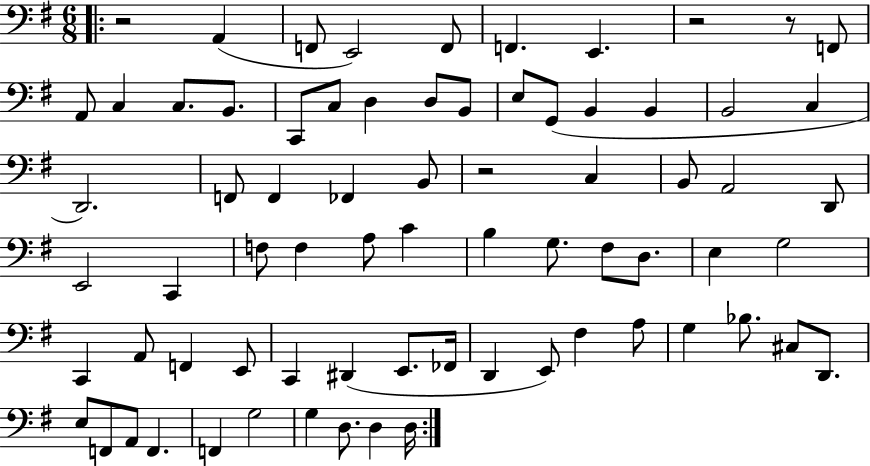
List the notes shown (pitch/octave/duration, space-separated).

R/h A2/q F2/e E2/h F2/e F2/q. E2/q. R/h R/e F2/e A2/e C3/q C3/e. B2/e. C2/e C3/e D3/q D3/e B2/e E3/e G2/e B2/q B2/q B2/h C3/q D2/h. F2/e F2/q Fb2/q B2/e R/h C3/q B2/e A2/h D2/e E2/h C2/q F3/e F3/q A3/e C4/q B3/q G3/e. F#3/e D3/e. E3/q G3/h C2/q A2/e F2/q E2/e C2/q D#2/q E2/e. Fb2/s D2/q E2/e F#3/q A3/e G3/q Bb3/e. C#3/e D2/e. E3/e F2/e A2/e F2/q. F2/q G3/h G3/q D3/e. D3/q D3/s